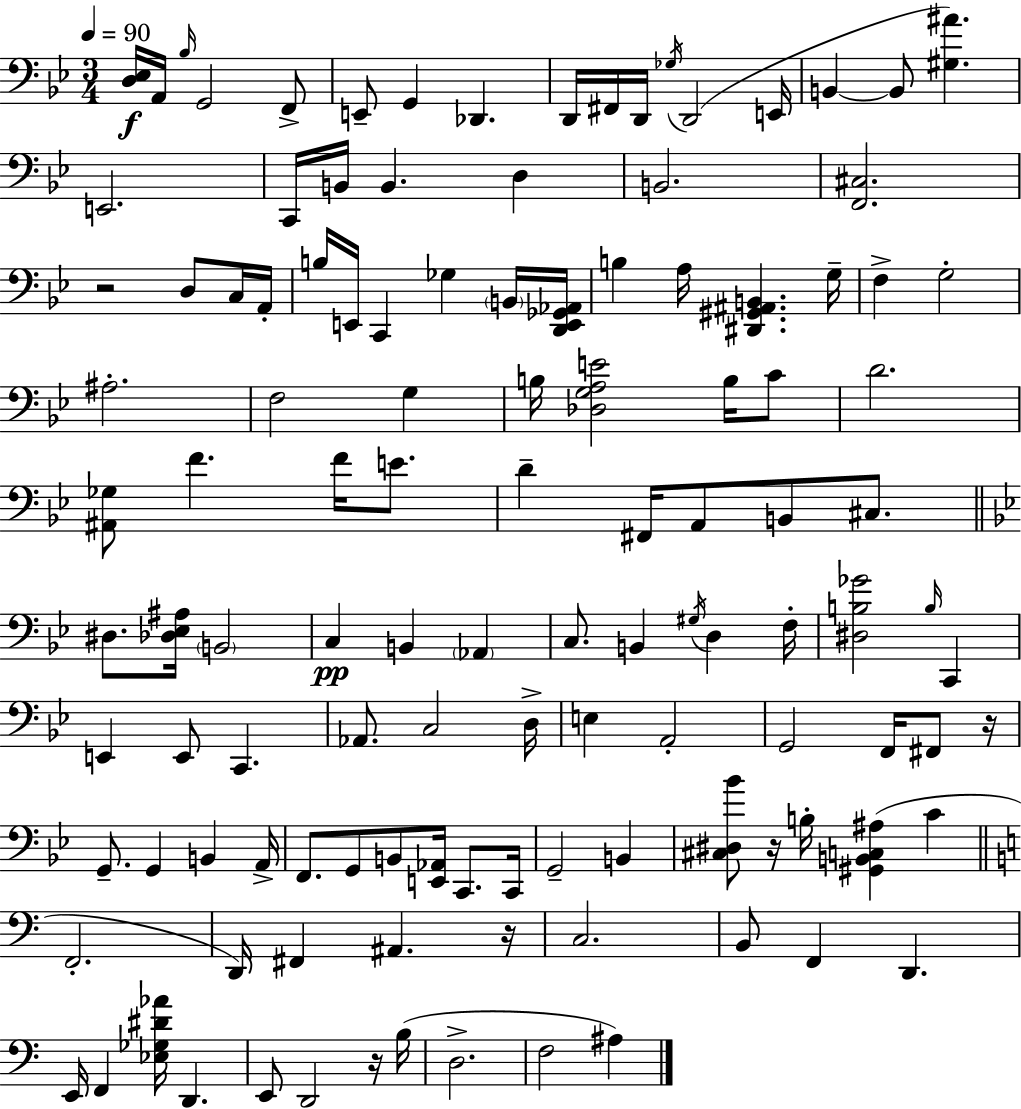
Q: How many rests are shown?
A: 5